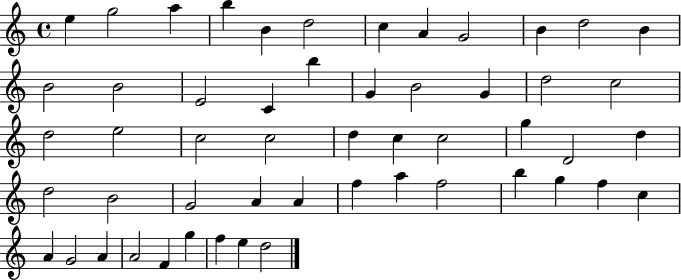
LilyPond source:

{
  \clef treble
  \time 4/4
  \defaultTimeSignature
  \key c \major
  e''4 g''2 a''4 | b''4 b'4 d''2 | c''4 a'4 g'2 | b'4 d''2 b'4 | \break b'2 b'2 | e'2 c'4 b''4 | g'4 b'2 g'4 | d''2 c''2 | \break d''2 e''2 | c''2 c''2 | d''4 c''4 c''2 | g''4 d'2 d''4 | \break d''2 b'2 | g'2 a'4 a'4 | f''4 a''4 f''2 | b''4 g''4 f''4 c''4 | \break a'4 g'2 a'4 | a'2 f'4 g''4 | f''4 e''4 d''2 | \bar "|."
}